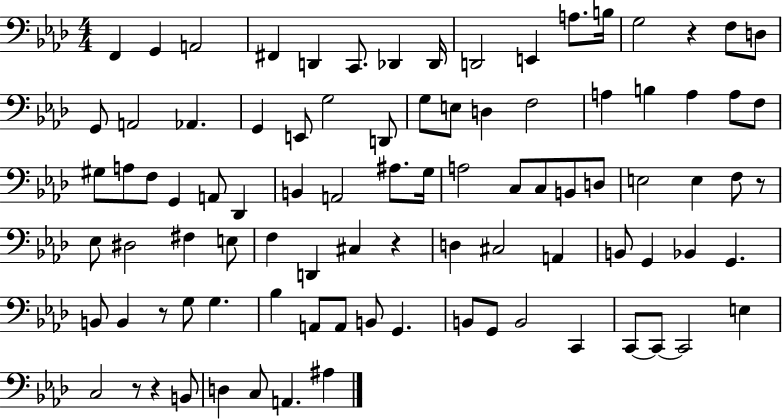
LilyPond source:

{
  \clef bass
  \numericTimeSignature
  \time 4/4
  \key aes \major
  f,4 g,4 a,2 | fis,4 d,4 c,8. des,4 des,16 | d,2 e,4 a8. b16 | g2 r4 f8 d8 | \break g,8 a,2 aes,4. | g,4 e,8 g2 d,8 | g8 e8 d4 f2 | a4 b4 a4 a8 f8 | \break gis8 a8 f8 g,4 a,8 des,4 | b,4 a,2 ais8. g16 | a2 c8 c8 b,8 d8 | e2 e4 f8 r8 | \break ees8 dis2 fis4 e8 | f4 d,4 cis4 r4 | d4 cis2 a,4 | b,8 g,4 bes,4 g,4. | \break b,8 b,4 r8 g8 g4. | bes4 a,8 a,8 b,8 g,4. | b,8 g,8 b,2 c,4 | c,8~ c,8~ c,2 e4 | \break c2 r8 r4 b,8 | d4 c8 a,4. ais4 | \bar "|."
}